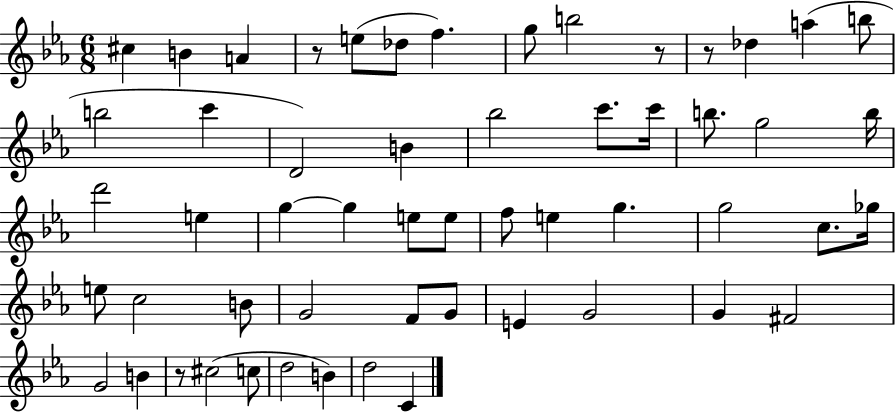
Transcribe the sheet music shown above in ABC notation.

X:1
T:
M:6/8
L:1/8
K:Eb
^c2 =B2 =A2 | z (=e _d f3) | g =b4 z | z _d2 (=a2 =b |
=b4 c'2 | D4) =B2 | b4 c'3/2 c'/2 | =b3/2 g4 =b/2 |
d'4 =e2 | g2- g2 =e =e | f =e2 g3 | g4 c3/2 _g/2 |
=e c4 =B | G4 F G | =E2 G4 | G2 ^F4 |
G4 =B2 | z (^c4 =c | d4 =B2) | d4 C2 |]